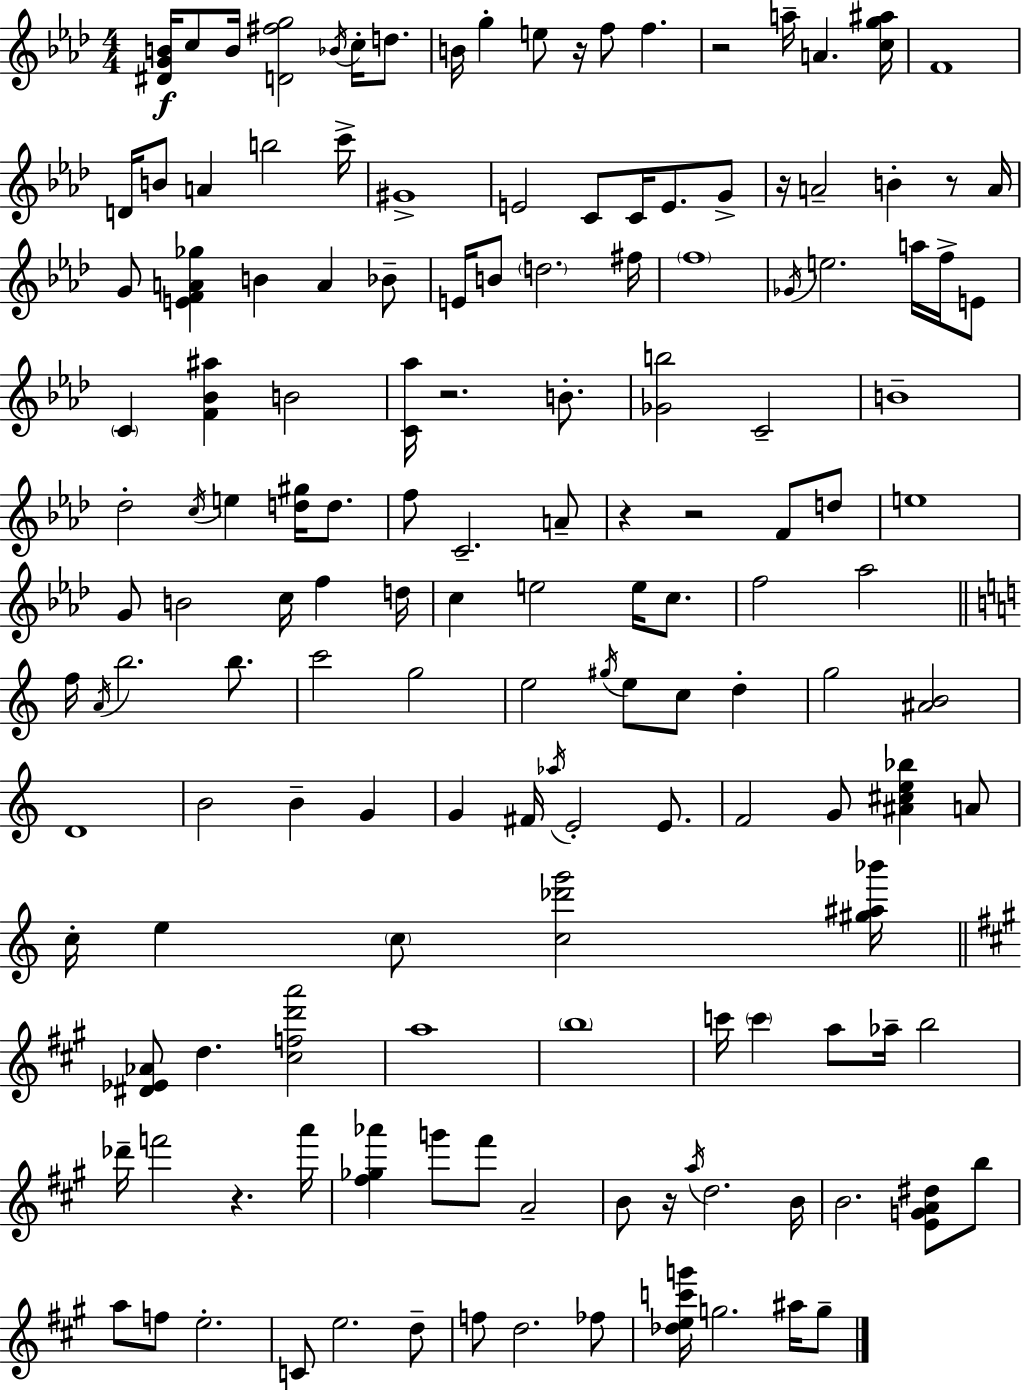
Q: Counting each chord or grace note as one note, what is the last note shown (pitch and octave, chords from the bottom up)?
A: G5